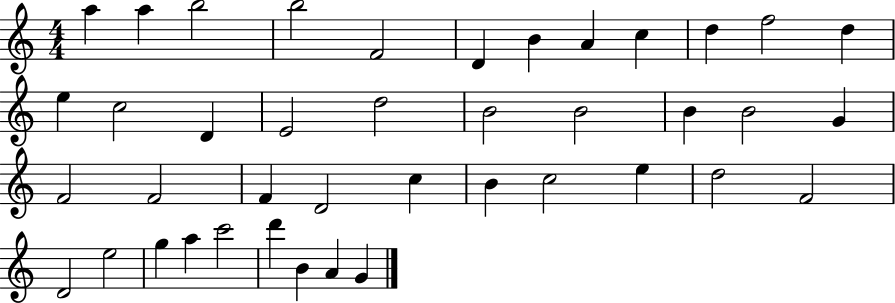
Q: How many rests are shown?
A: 0